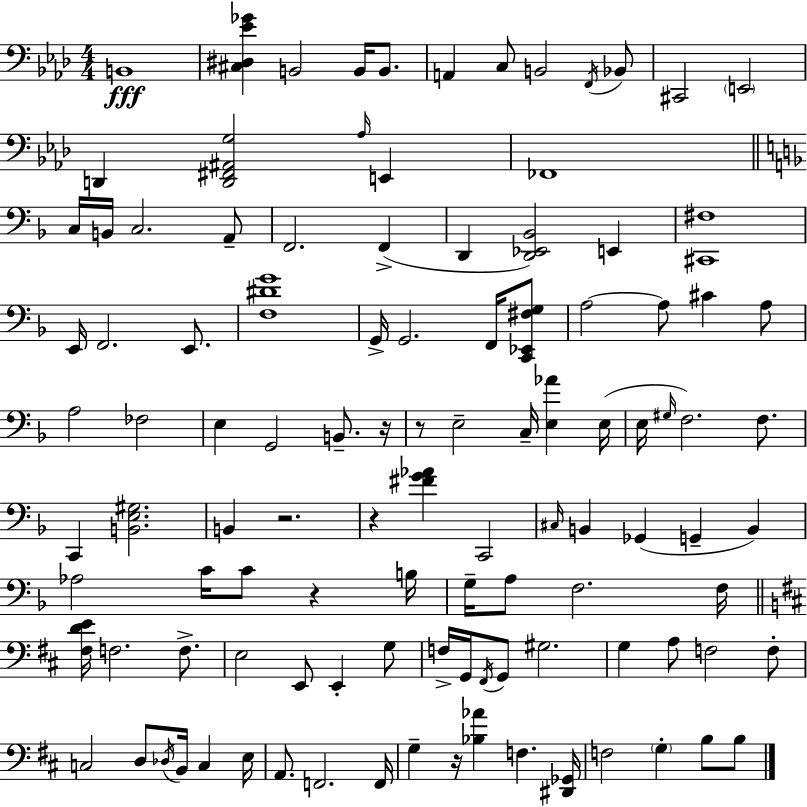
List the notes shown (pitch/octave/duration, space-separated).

B2/w [C#3,D#3,Eb4,Gb4]/q B2/h B2/s B2/e. A2/q C3/e B2/h {F2/s} Bb2/e C#2/h E2/h D2/q [D2,F#2,A#2,G3]/h {Ab3/s} E2/q Fb2/w C3/s B2/s C3/h. A2/e F2/h. F2/q D2/q [D2,Eb2,Bb2]/h E2/q [C#2,F#3]/w E2/s F2/h. E2/e. [F3,D#4,G4]/w G2/s G2/h. F2/s [C2,Eb2,F#3,G3]/e A3/h A3/e C#4/q A3/e A3/h Fb3/h E3/q G2/h B2/e. R/s R/e E3/h C3/s [E3,Ab4]/q E3/s E3/s {G#3/s} F3/h. F3/e. C2/q [B2,E3,G#3]/h. B2/q R/h. R/q [F#4,G4,Ab4]/q C2/h {C#3/s} B2/q Gb2/q G2/q B2/q Ab3/h C4/s C4/e R/q B3/s G3/s A3/e F3/h. F3/s [F#3,D4,E4]/s F3/h. F3/e. E3/h E2/e E2/q G3/e F3/s G2/s {F#2/s} G2/e G#3/h. G3/q A3/e F3/h F3/e C3/h D3/e {Db3/s} B2/s C3/q E3/s A2/e. F2/h. F2/s G3/q R/s [Bb3,Ab4]/q F3/q. [D#2,Gb2]/s F3/h G3/q B3/e B3/e